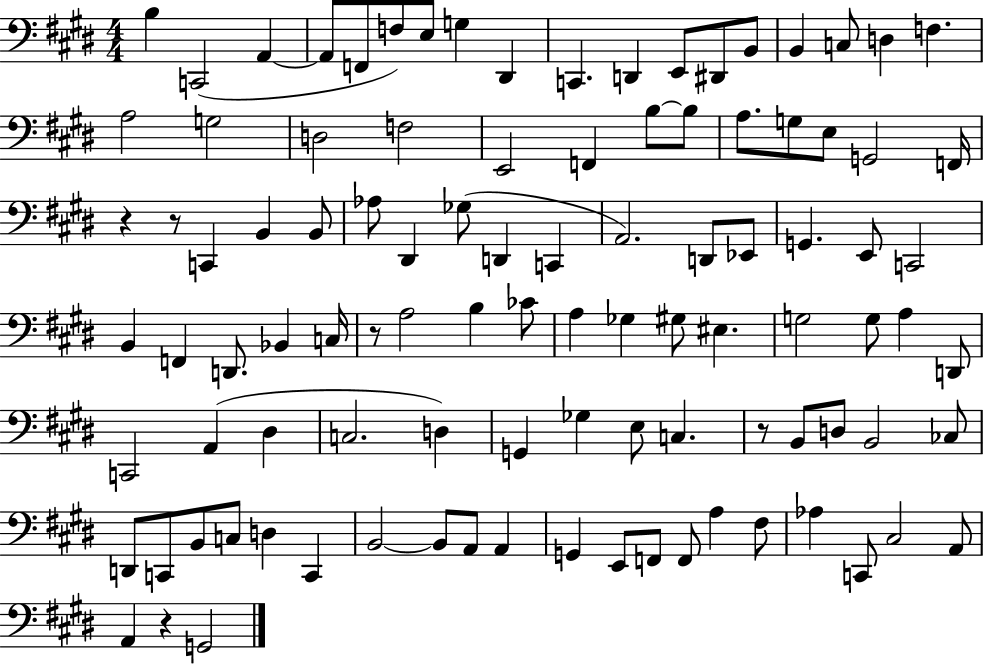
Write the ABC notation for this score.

X:1
T:
M:4/4
L:1/8
K:E clef=bass
B,2 (=C,,4 A,,2- | A,, =F,, =F,) E, =G,2 D,,2 | =C,,3 =D,,2 E,, ^D,, B,, | B,,2 =C, =D,2 =F,3 |
A,4 =G,4 | =D,4 =F,4 | E,,4 =F,,2 B,- B, | A,3/2 =G, E, =G,,4 =F,,/2 |
z2 z =C,,2 B,,2 B,, | _A, D,,2 (_G, =D,,2 =C,,2 | A,,6) =D,, _E,, | =G,,3 E,, =C,,4 |
B,,2 =F,,2 =D,,3/2 _B,,2 =C,/2 | z A,4 B,2 _C | A,2 _G,2 ^G, ^E,3 | =G,4 =G, A,2 =D,, |
=C,,4 (A,,2 D,2 | =C,6 =D,2) | =G,,2 _G,2 E, =C,3 | z B,, =D, B,,4 _C, |
=D,, =C,, B,, =C, =D,2 =C,,2 | B,,4- B,, A,, A,,2 | =G,,2 E,, =F,, =F,, A,2 ^F, | _A,2 =C,, ^C,4 =A,, |
A,,2 z2 =G,,4 |]